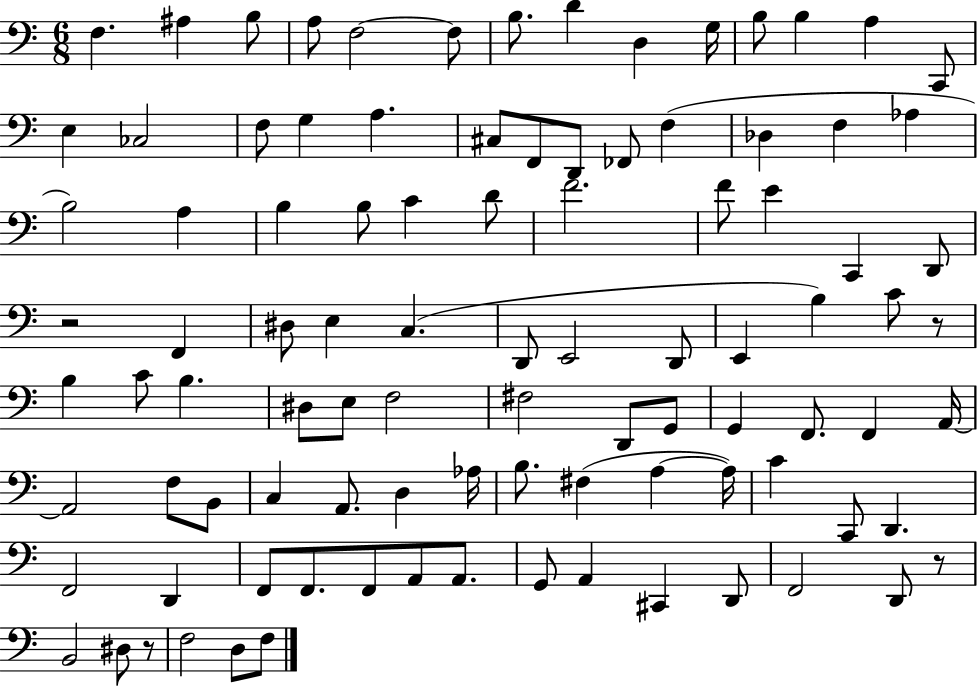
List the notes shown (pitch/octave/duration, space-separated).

F3/q. A#3/q B3/e A3/e F3/h F3/e B3/e. D4/q D3/q G3/s B3/e B3/q A3/q C2/e E3/q Cb3/h F3/e G3/q A3/q. C#3/e F2/e D2/e Fb2/e F3/q Db3/q F3/q Ab3/q B3/h A3/q B3/q B3/e C4/q D4/e F4/h. F4/e E4/q C2/q D2/e R/h F2/q D#3/e E3/q C3/q. D2/e E2/h D2/e E2/q B3/q C4/e R/e B3/q C4/e B3/q. D#3/e E3/e F3/h F#3/h D2/e G2/e G2/q F2/e. F2/q A2/s A2/h F3/e B2/e C3/q A2/e. D3/q Ab3/s B3/e. F#3/q A3/q A3/s C4/q C2/e D2/q. F2/h D2/q F2/e F2/e. F2/e A2/e A2/e. G2/e A2/q C#2/q D2/e F2/h D2/e R/e B2/h D#3/e R/e F3/h D3/e F3/e